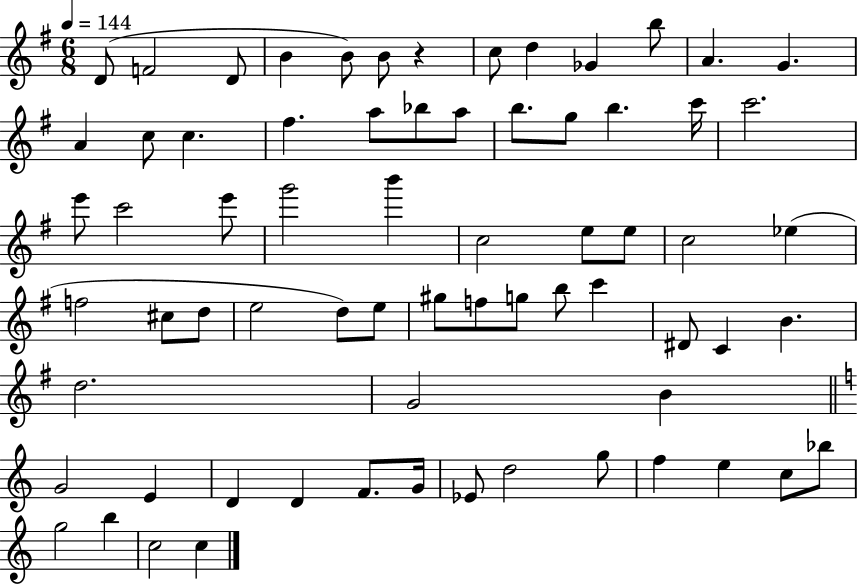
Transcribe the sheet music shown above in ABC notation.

X:1
T:
M:6/8
L:1/8
Q:1/4=144
K:G
(D =F4 D | B2 B) B z2 | c d2 _G2 b | A3 G3 |
A2 c c3 | f3 a _b a | b3/2 g b3 c'/2 | c'6 |
e' c'4 e' | g'4 b'2 | c4 e e | c4 (_e2 |
=f4 ^c d | e4 d) e | ^g =f =g b c'2 | ^D C2 B3 |
d6 | G4 B2 ||
K:Am
G4 E2 | D2 D2 F3/2 G/2 | _E d4 g | f2 e2 c _b |
g4 b2 | c4 c2 |]